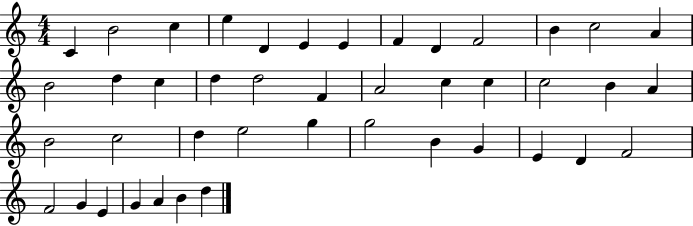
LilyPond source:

{
  \clef treble
  \numericTimeSignature
  \time 4/4
  \key c \major
  c'4 b'2 c''4 | e''4 d'4 e'4 e'4 | f'4 d'4 f'2 | b'4 c''2 a'4 | \break b'2 d''4 c''4 | d''4 d''2 f'4 | a'2 c''4 c''4 | c''2 b'4 a'4 | \break b'2 c''2 | d''4 e''2 g''4 | g''2 b'4 g'4 | e'4 d'4 f'2 | \break f'2 g'4 e'4 | g'4 a'4 b'4 d''4 | \bar "|."
}